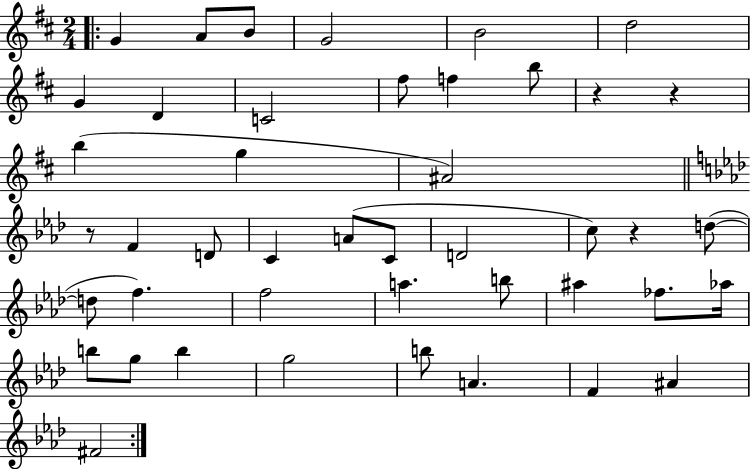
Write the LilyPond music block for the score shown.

{
  \clef treble
  \numericTimeSignature
  \time 2/4
  \key d \major
  \repeat volta 2 { \bar ".|:" g'4 a'8 b'8 | g'2 | b'2 | d''2 | \break g'4 d'4 | c'2 | fis''8 f''4 b''8 | r4 r4 | \break b''4( g''4 | ais'2) | \bar "||" \break \key aes \major r8 f'4 d'8 | c'4 a'8( c'8 | d'2 | c''8) r4 d''8~( | \break d''8 f''4.) | f''2 | a''4. b''8 | ais''4 fes''8. aes''16 | \break b''8 g''8 b''4 | g''2 | b''8 a'4. | f'4 ais'4 | \break fis'2 | }
}